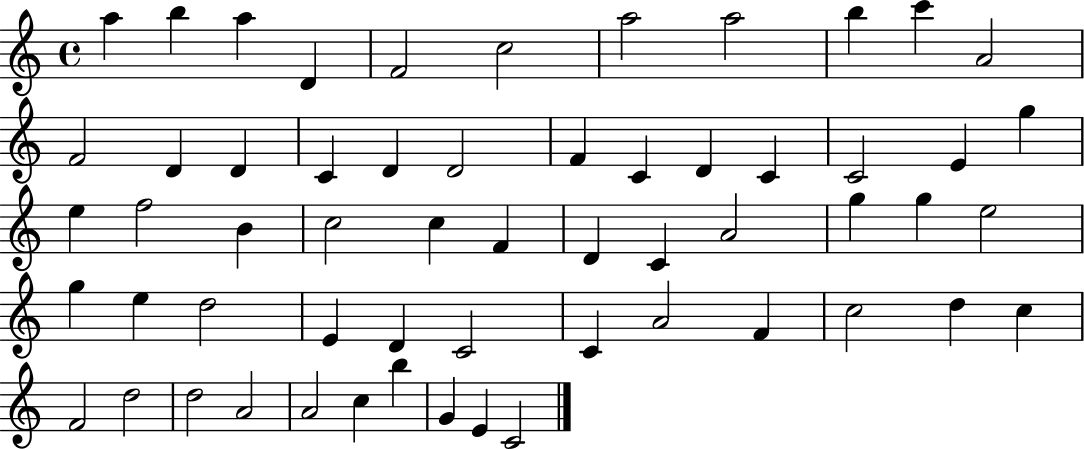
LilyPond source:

{
  \clef treble
  \time 4/4
  \defaultTimeSignature
  \key c \major
  a''4 b''4 a''4 d'4 | f'2 c''2 | a''2 a''2 | b''4 c'''4 a'2 | \break f'2 d'4 d'4 | c'4 d'4 d'2 | f'4 c'4 d'4 c'4 | c'2 e'4 g''4 | \break e''4 f''2 b'4 | c''2 c''4 f'4 | d'4 c'4 a'2 | g''4 g''4 e''2 | \break g''4 e''4 d''2 | e'4 d'4 c'2 | c'4 a'2 f'4 | c''2 d''4 c''4 | \break f'2 d''2 | d''2 a'2 | a'2 c''4 b''4 | g'4 e'4 c'2 | \break \bar "|."
}